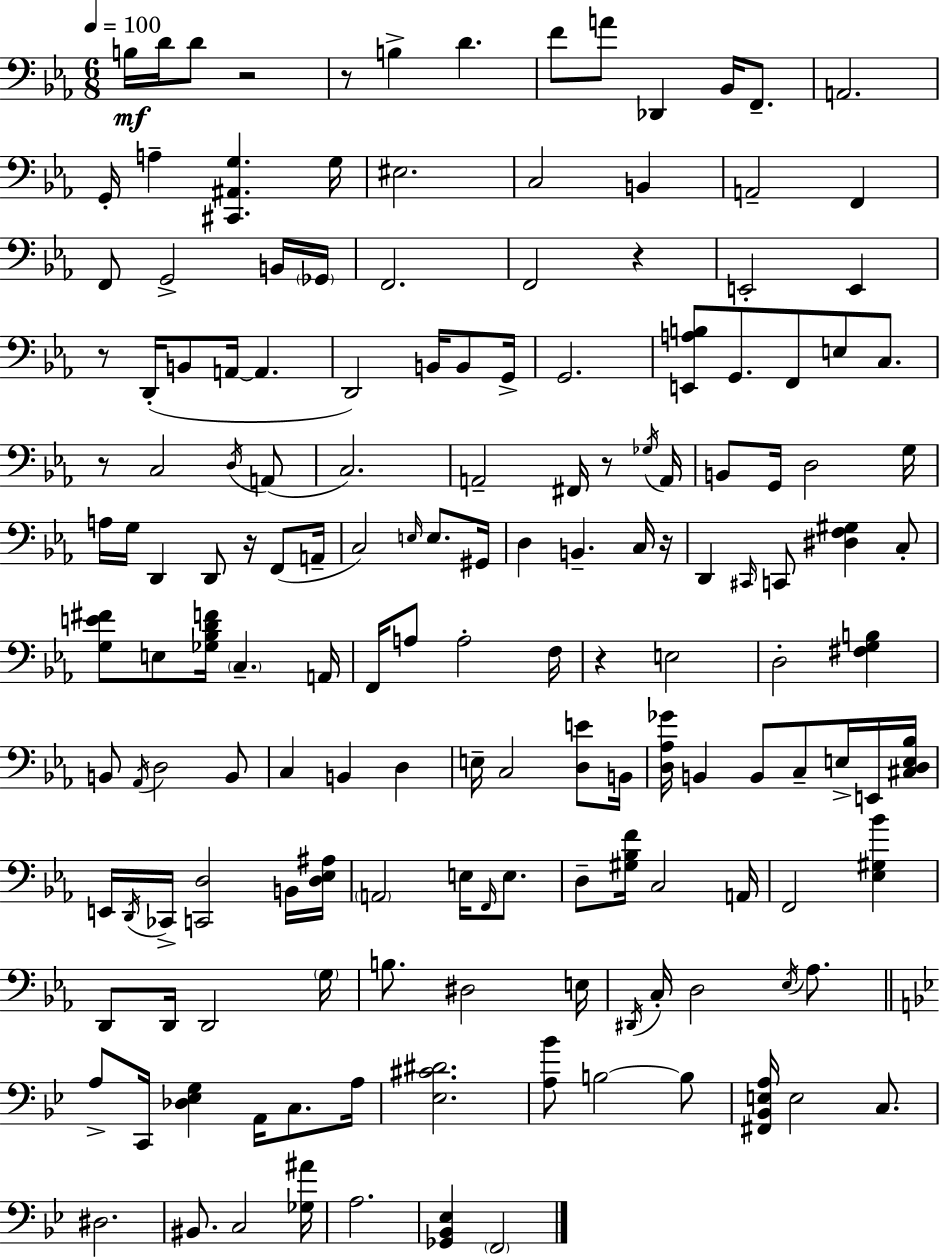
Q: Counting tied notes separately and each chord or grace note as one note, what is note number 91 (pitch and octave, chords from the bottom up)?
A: D3